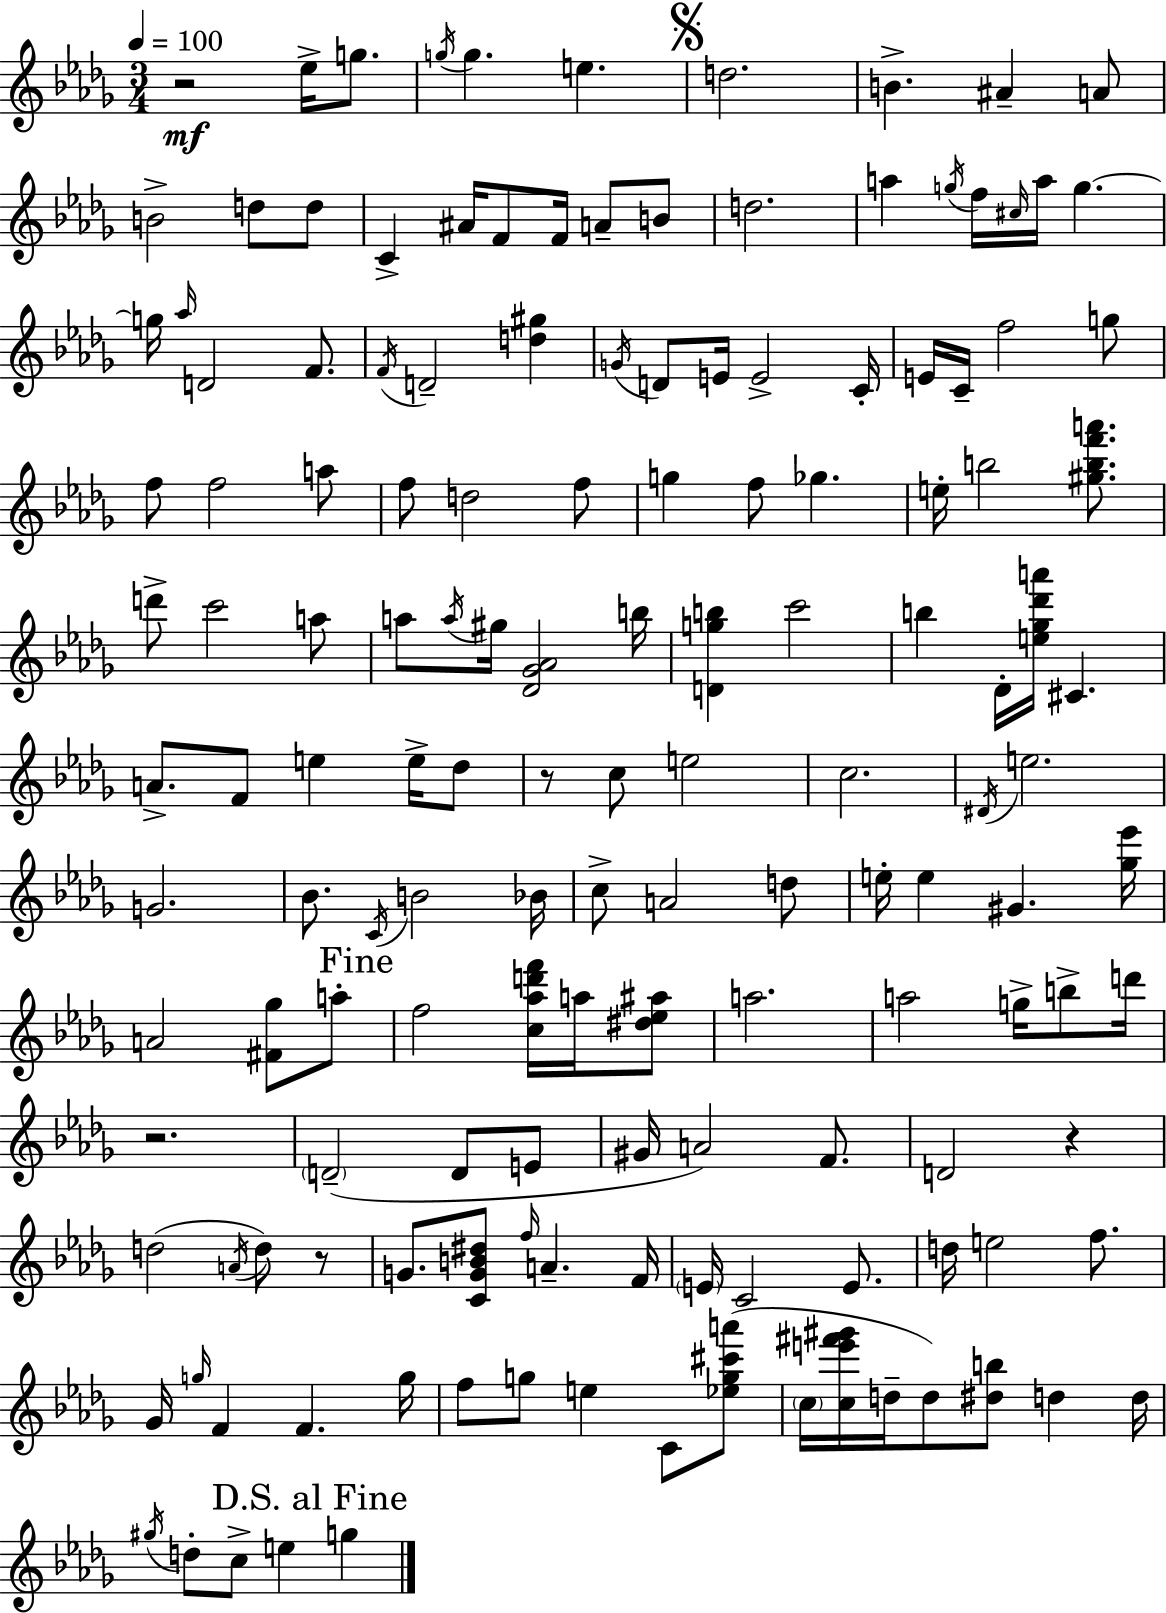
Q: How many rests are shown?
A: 5